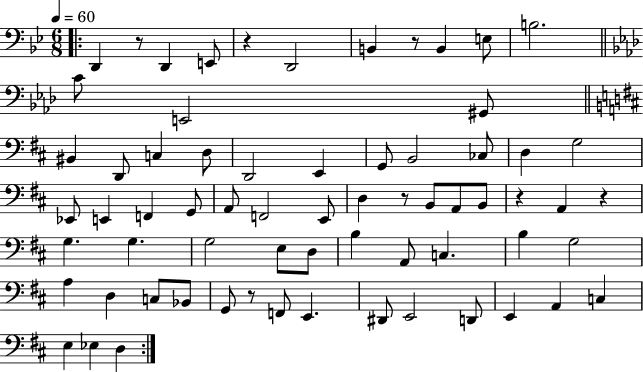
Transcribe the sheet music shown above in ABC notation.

X:1
T:
M:6/8
L:1/8
Q:1/4=60
K:Bb clef=bass
|: D,,2 z D,,2 =E,, | z2 D,,4 | =B,,2 z =B,,2 =E, | =B,6 ||
K:Ab clef=bass
C =E,,4 ^G,, ||
K:D clef=bass
^B,,2 D,, =C,2 D, | D,,4 E,,2 | G,, B,,4 _C, | D,2 G,4 |
_E,, =E,,2 =F,,2 G,, | A,, =F,,4 E,, | D,2 z B,, A,, B,, | z2 A,,2 z2 |
G,3 G,3 | G,4 E, D, | B,2 A,, =C,3 | B,2 G,4 |
A,2 D,2 =C, _B,, | G,, z =F,, E,,3 | ^D,, E,,4 =D,, | E,,2 A,,2 =C,2 |
E,2 _E,2 D,2 :|